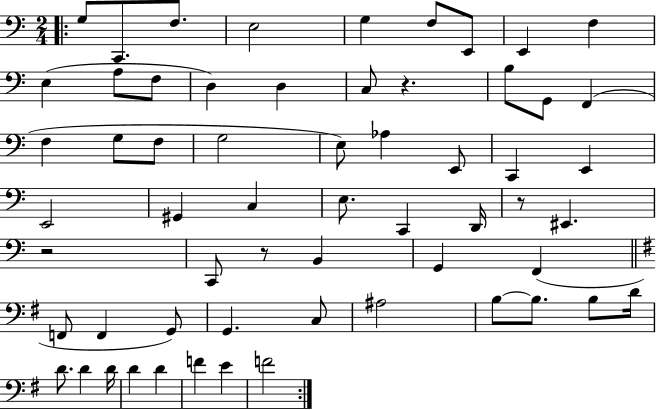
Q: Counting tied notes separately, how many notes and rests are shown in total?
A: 60